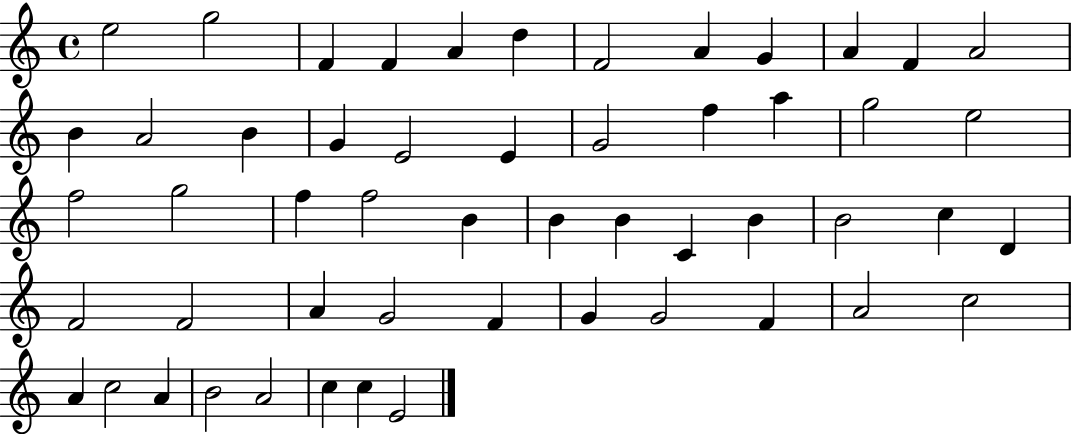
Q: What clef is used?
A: treble